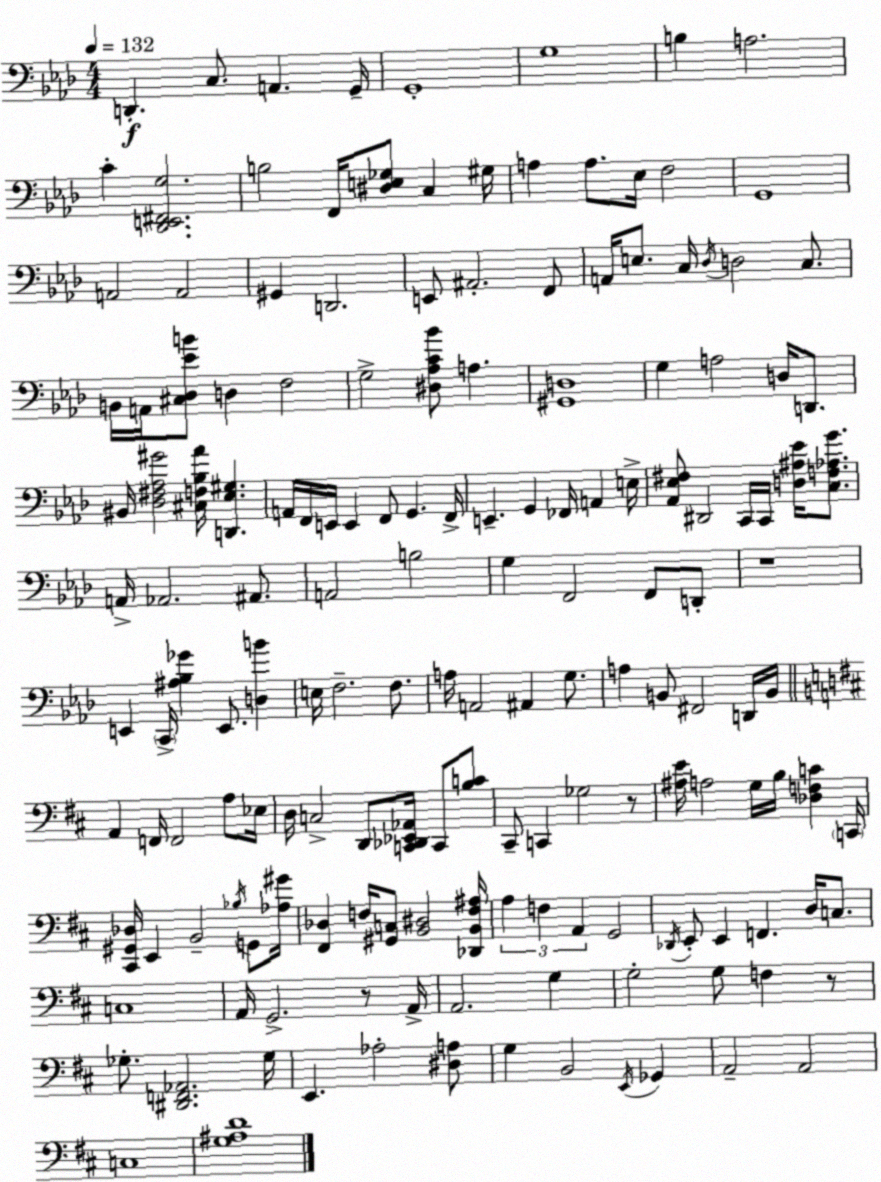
X:1
T:
M:4/4
L:1/8
Q:1/4=132
K:Fm clef=bass
!f!.=D,,3 C,3/2 =A,,3 !tenuto!G,,/2 | .G,,8 | G,8 | =B,2 =A,6 |
.C2 [D,,=E,,^F,,G,]6 | =B,4 F,,/2 [^D,=E,_G,] C,2 ^G,/2 | =A,2 =A,3/2 E,/2 F,4 | G,,8 |
=A,,4 =A,,4 | ^G,,2 =D,,6 | =E,, .^A,,6 F,, | =A,,/2 =E,3/2 C,/2 {/D,/2} =D,4 C,3/2 |
=B,,/2 =A,,/2 [^C,D,E=B] =D,2 F,4 | !accent!G,4 [^D,A,CB] =A,3 | [^G,,=D,]8 | G,2 =A,4 =D,/2 =D,,3/2 |
^B,,/2 [D,^F,A,^G]4 [^C,=F,_B,A]/2 [=D,,E,^G,]3 | =A,,/2 F,,/2 =E,,/2 =E,,2 F,, G,,3 !accent!F,,/2 | !tenuto!=E,,3 G,,2 _F,,/2 =A,,2 !accent!=E,/2 | [A,,E,^F,] ^D,,4 C,,/2 C,,/2 [=D,^A,E]/2 [C,=F,_A,G]3/2 |
!accent!=A,,/2 _A,,6 ^A,,3/2 | =A,,4 =B,4 | G,2 F,,4 F,, .=D,, | z8 |
=E,,2 !accent!C,,/2 [^A,B,_G]2 =E,,3/2 [=D,=B]2 | =E,/2 !tenuto!F,6 F,3/2 | =A,/2 =A,,4 ^A,,2 G,3/2 | =A,2 =B,, ^F,,4 =D,,/2 =B,,/2 ||
K:D clef=bass
A,,2 =F,,/2 =F,,4 A, _E,/2 | D,/2 !accent!=C,4 D,, [=C,,_D,,_E,,_A,,]/2 =C,, [B,=C] | !tenuto!C,, =C,,2 _G,4 z | [^A,E]/2 =A,4 G,/2 B,/2 [_D,=F,=C]2 =C,,/2 |
[C,,^G,,_D,]/2 E,,2 !tenuto!B,,4 {/_B,/2} =G,, [_A,^G]/2 | [F,,_D,]2 =F,/2 [^G,,=C,] [B,,^D,]4 [_D,,B,,=F,^A,]/2 | (3A,2 =F,2 A,,2 G,,4 | {/_D,,/2} .E,, E,,2 =F,,3 =D,/2 =C,3/2 |
=C,8 | A,,/2 !accent!G,,6 z !accent!A,,/2 | A,,6 G,2 | .G,4 G, =F,2 z |
._G,3/2 [^D,,=F,,_A,,]6 _G,/2 | E,,3 ._A,4 [^D,=A,] | G,2 B,,4 {/E,,/2} _G,,2 | !tenuto!A,,4 A,,4 |
=C,8 | [G,^A,D]8 |]